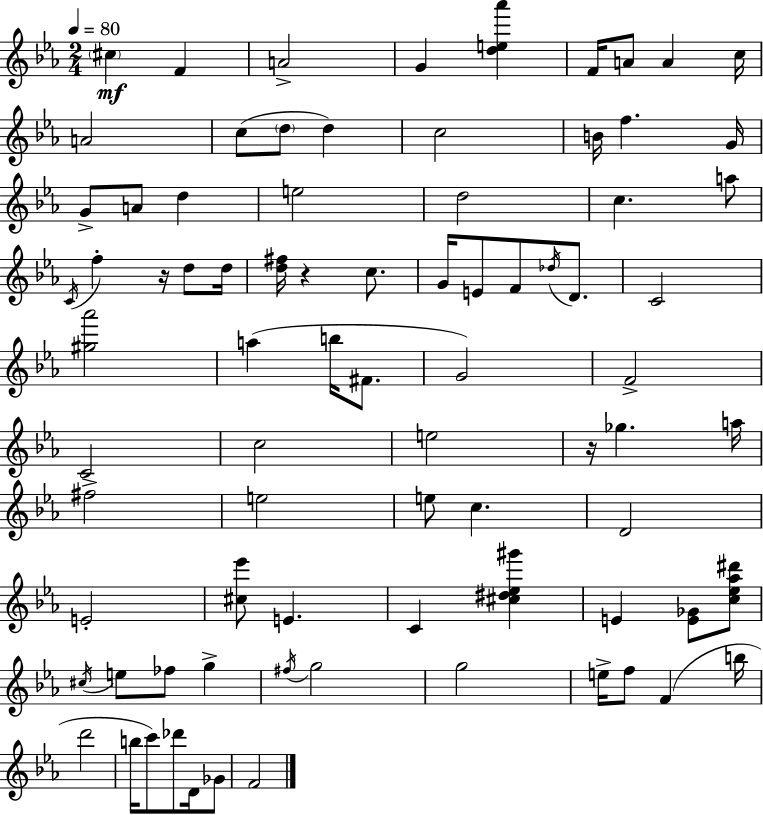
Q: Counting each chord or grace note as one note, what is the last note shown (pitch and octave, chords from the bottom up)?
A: F4